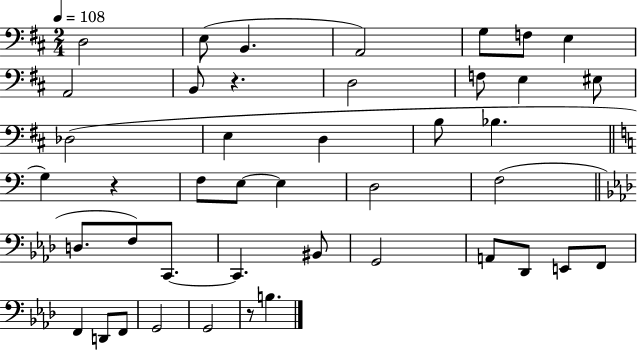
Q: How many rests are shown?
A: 3